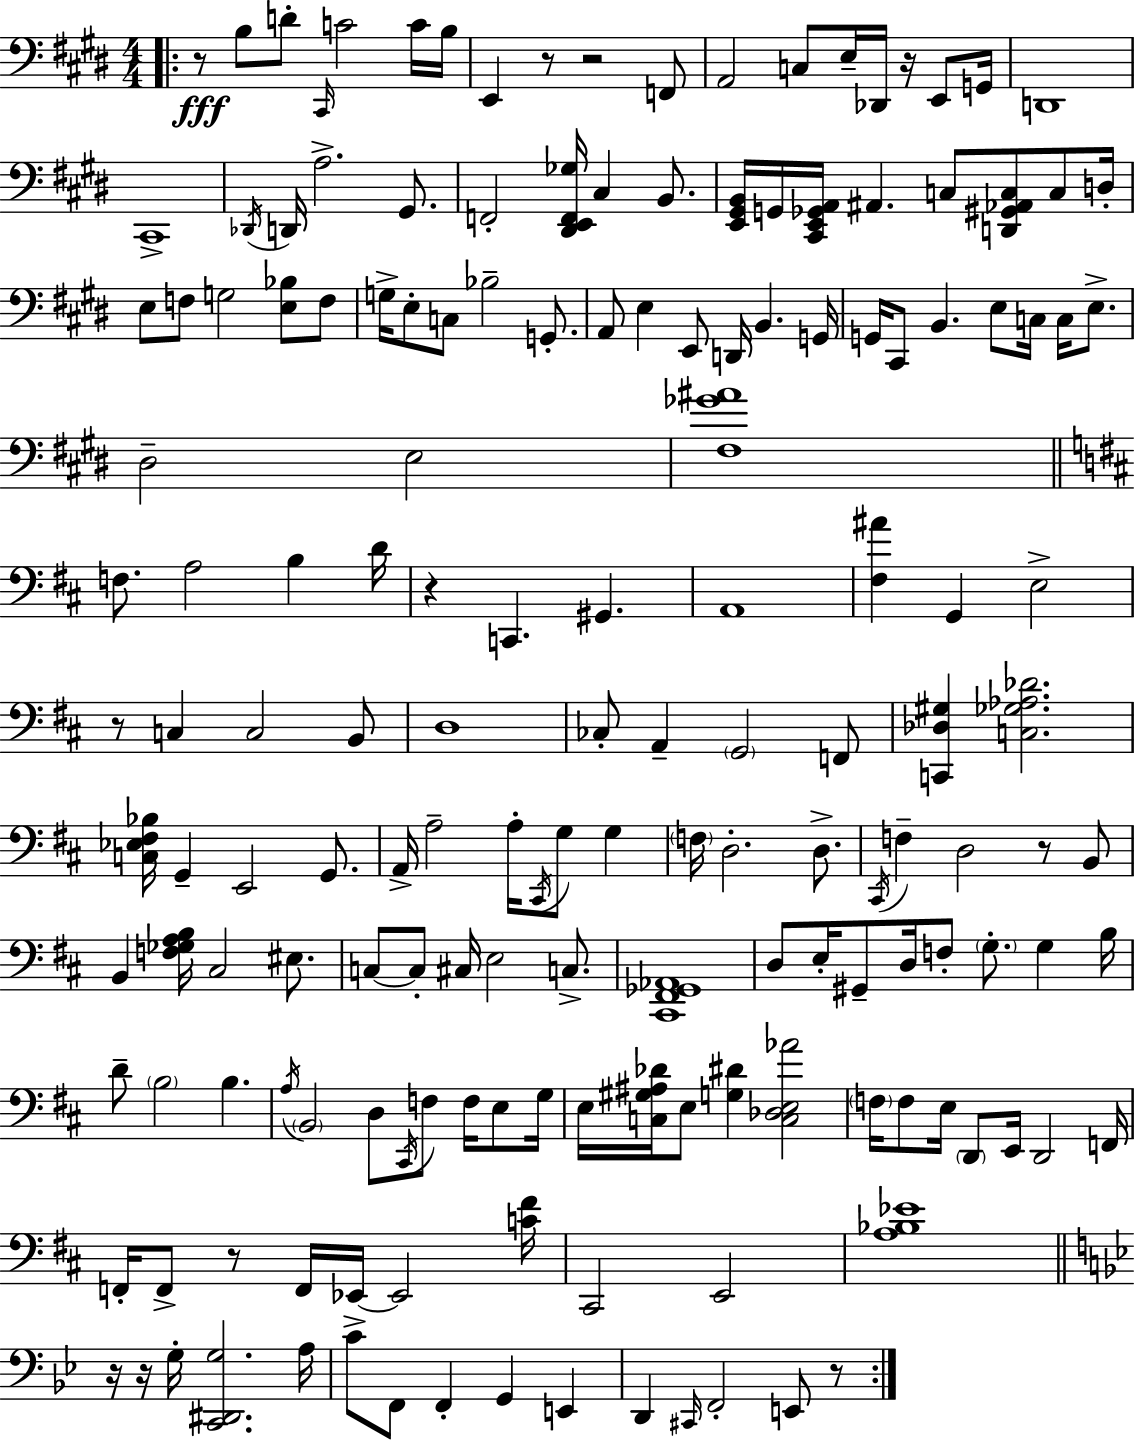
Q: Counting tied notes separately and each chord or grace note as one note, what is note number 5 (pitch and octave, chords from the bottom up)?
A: C4